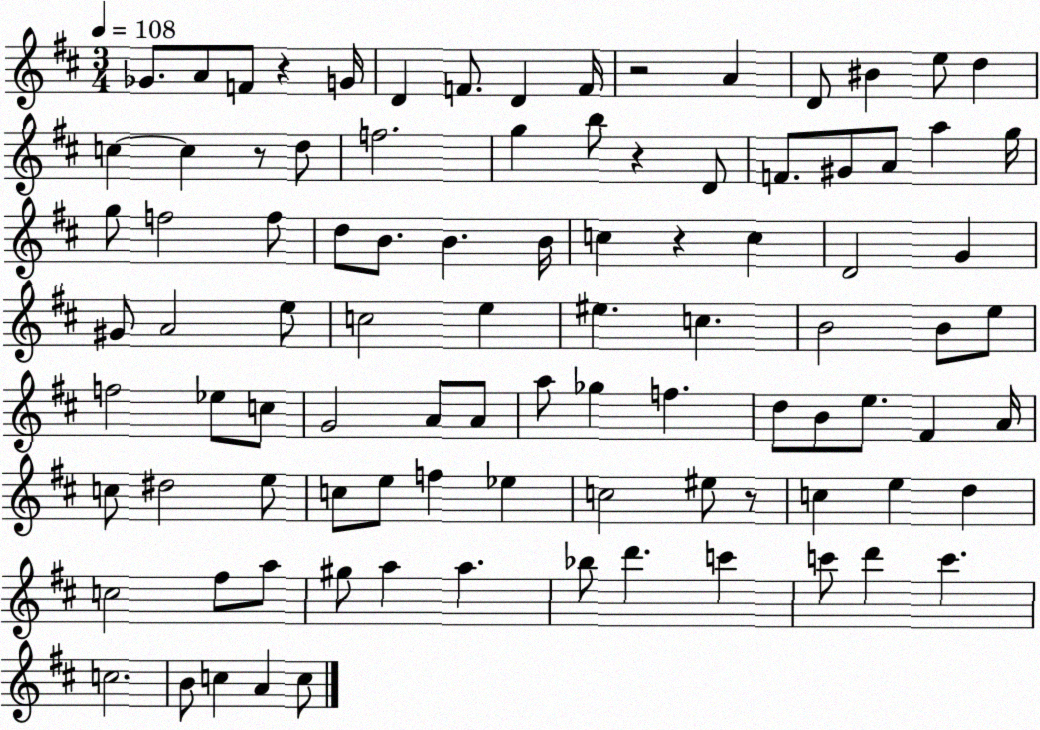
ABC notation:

X:1
T:
M:3/4
L:1/8
Q:1/4=108
K:D
_G3/2 A =F z2 =G/2 | D2 =F3/2 D2 =F/2 | z4 A2 | D ^B2 e d2 |
=c2- =c2 z d | =f6 | g2 b z2 D | =F3/2 ^G A a2 =g/2 |
g =f4 =f | d B3/2 B3 B/2 | =c2 z2 =c2 | D4 G2 |
^G A4 e | =c4 e2 | ^e3 =c3 | B4 B e |
=f4 _e =c | G4 A A | a _g2 =f3 | d B e3/2 F2 A/2 |
=c ^d4 e | =c e =f2 _e2 | =c4 ^e z | =c2 e2 d2 |
=c4 f a | ^g a2 a3 | _b d'3 =c'2 | =c' d'2 =c'3 |
=c6 | B =c2 A2 =c |]